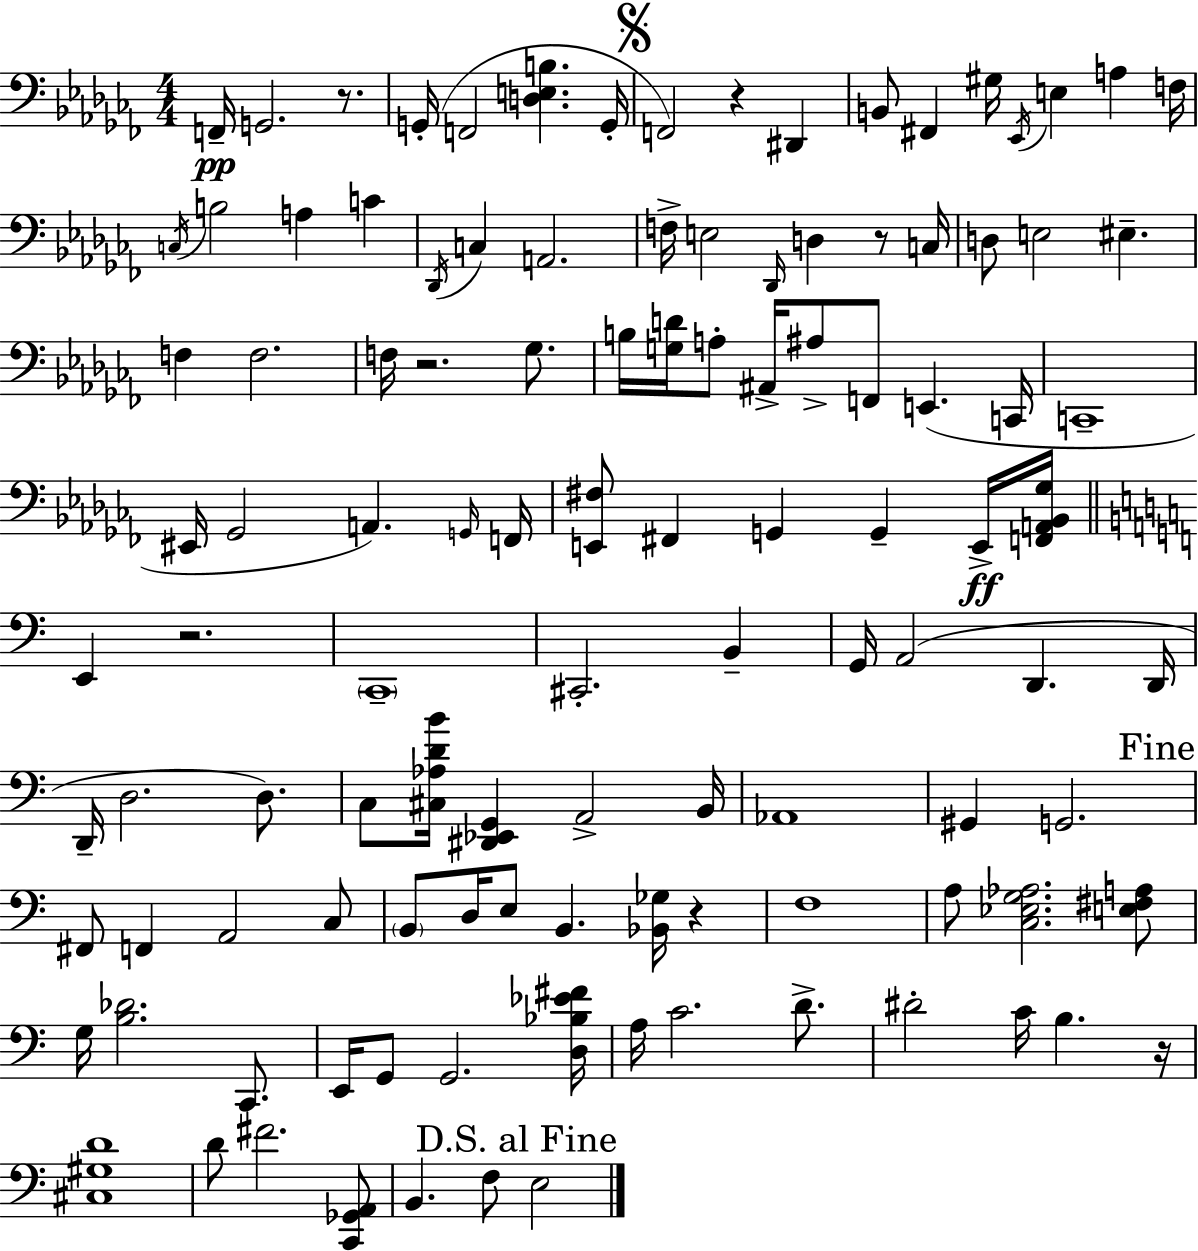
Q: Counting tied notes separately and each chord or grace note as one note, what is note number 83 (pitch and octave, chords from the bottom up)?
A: F3